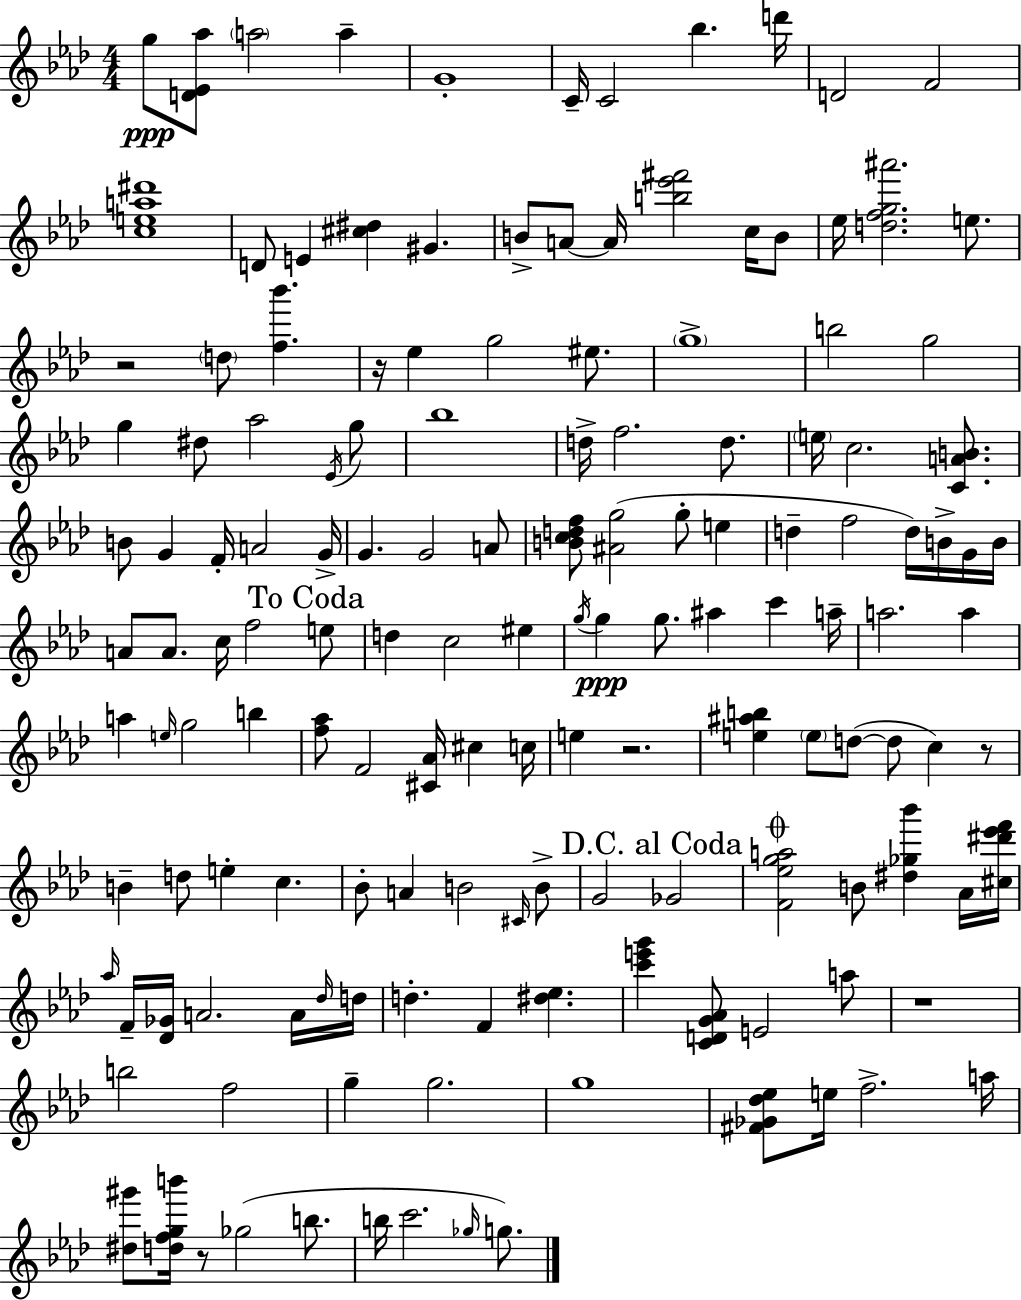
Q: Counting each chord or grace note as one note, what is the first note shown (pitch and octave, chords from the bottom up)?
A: G5